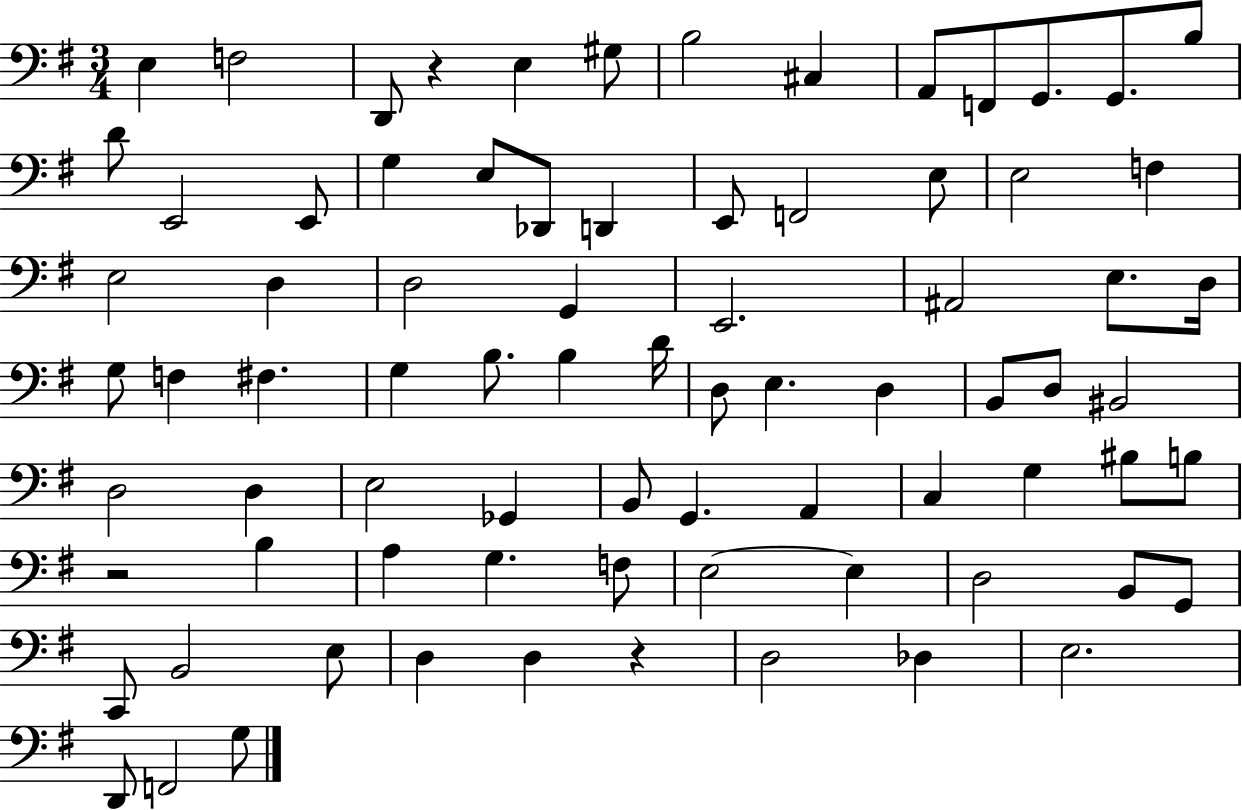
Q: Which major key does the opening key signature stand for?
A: G major